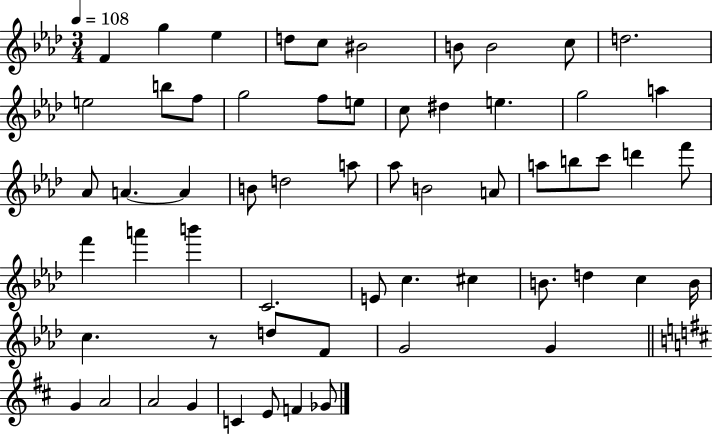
{
  \clef treble
  \numericTimeSignature
  \time 3/4
  \key aes \major
  \tempo 4 = 108
  f'4 g''4 ees''4 | d''8 c''8 bis'2 | b'8 b'2 c''8 | d''2. | \break e''2 b''8 f''8 | g''2 f''8 e''8 | c''8 dis''4 e''4. | g''2 a''4 | \break aes'8 a'4.~ a'4 | b'8 d''2 a''8 | aes''8 b'2 a'8 | a''8 b''8 c'''8 d'''4 f'''8 | \break f'''4 a'''4 b'''4 | c'2. | e'8 c''4. cis''4 | b'8. d''4 c''4 b'16 | \break c''4. r8 d''8 f'8 | g'2 g'4 | \bar "||" \break \key d \major g'4 a'2 | a'2 g'4 | c'4 e'8 f'4 ges'8 | \bar "|."
}